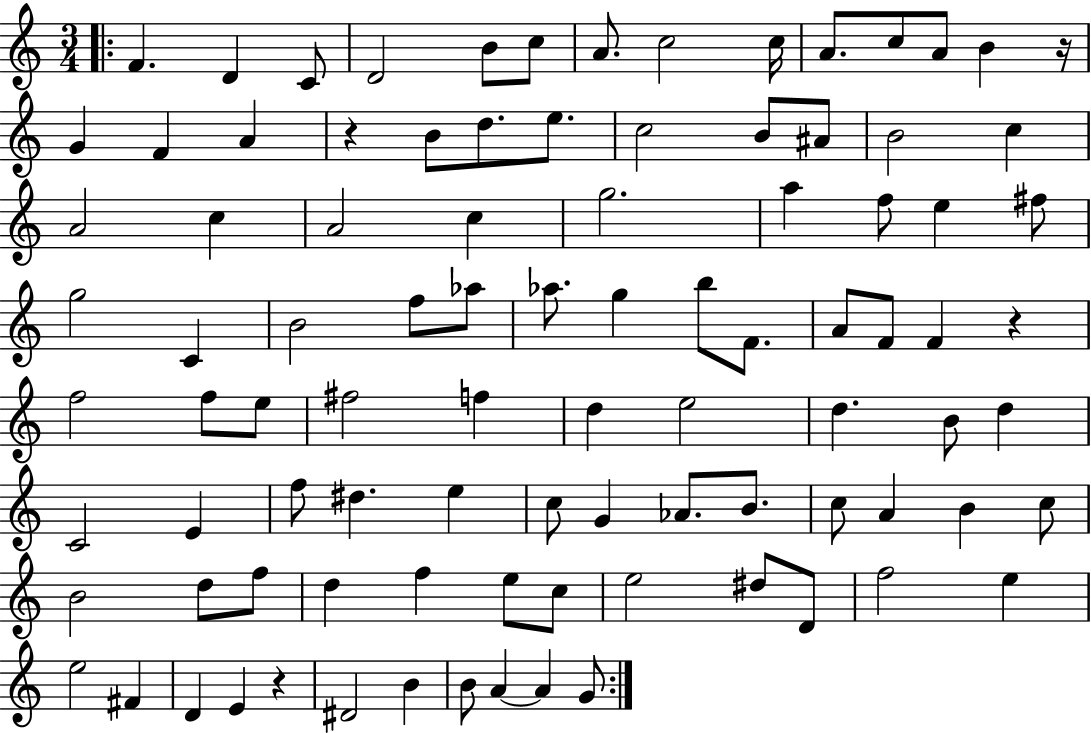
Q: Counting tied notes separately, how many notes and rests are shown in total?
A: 94